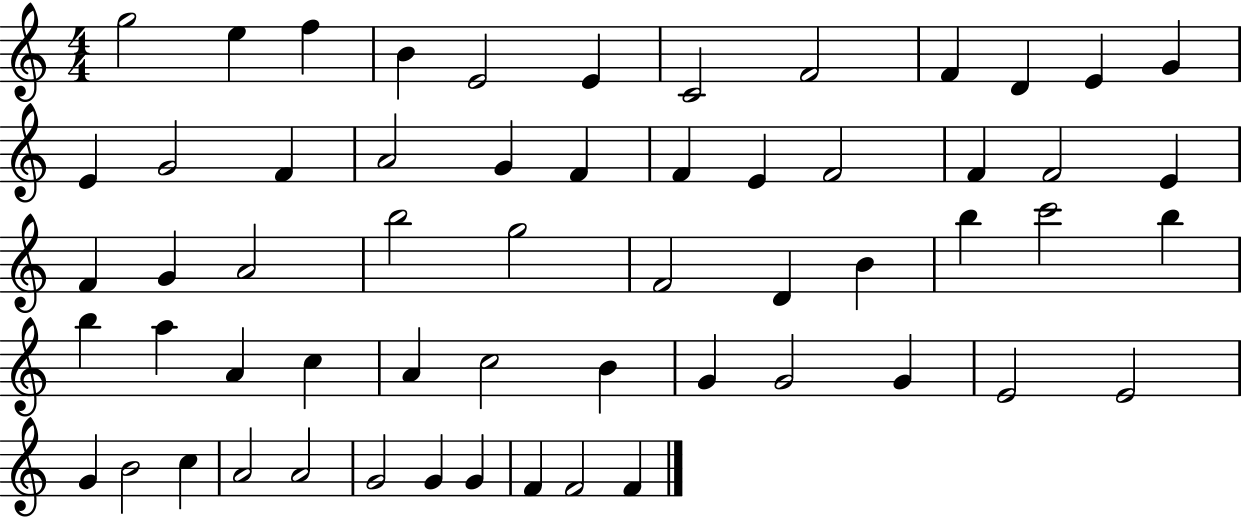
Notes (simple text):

G5/h E5/q F5/q B4/q E4/h E4/q C4/h F4/h F4/q D4/q E4/q G4/q E4/q G4/h F4/q A4/h G4/q F4/q F4/q E4/q F4/h F4/q F4/h E4/q F4/q G4/q A4/h B5/h G5/h F4/h D4/q B4/q B5/q C6/h B5/q B5/q A5/q A4/q C5/q A4/q C5/h B4/q G4/q G4/h G4/q E4/h E4/h G4/q B4/h C5/q A4/h A4/h G4/h G4/q G4/q F4/q F4/h F4/q